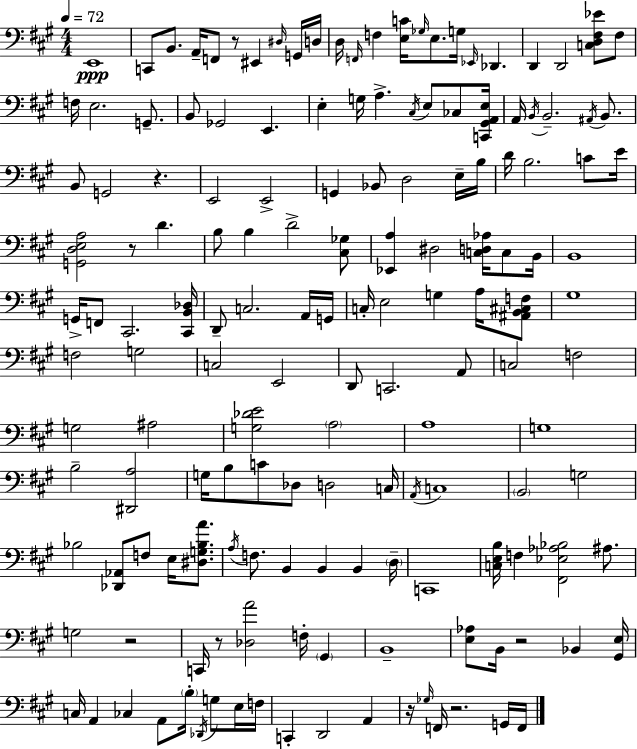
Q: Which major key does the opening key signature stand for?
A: A major